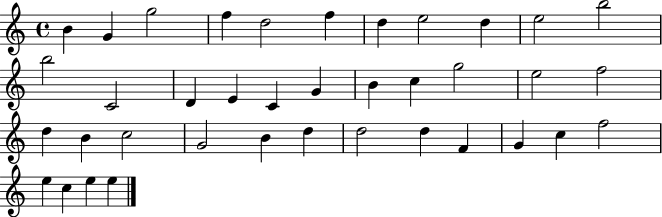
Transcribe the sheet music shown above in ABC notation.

X:1
T:
M:C
L:1/8
K:C
B2 G2 g4 | f2 d4 f2 | d2 e4 d2 | e4 b4 |
b4 C4 | D2 E2 C2 G2 | B2 c2 g4 | e4 f4 |
d2 B2 c4 | G4 B2 d2 | d4 d2 F2 | G2 c2 f4 |
e2 c2 e2 e2 |]